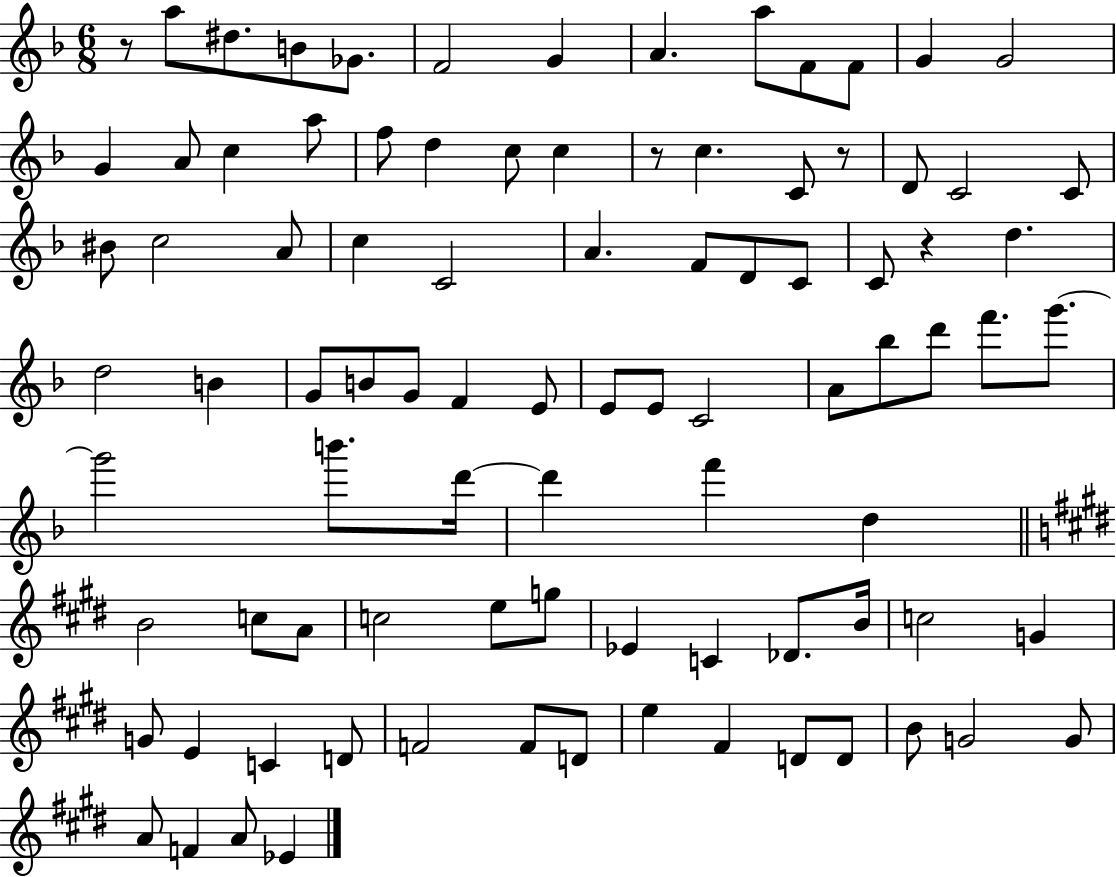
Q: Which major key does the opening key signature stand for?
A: F major